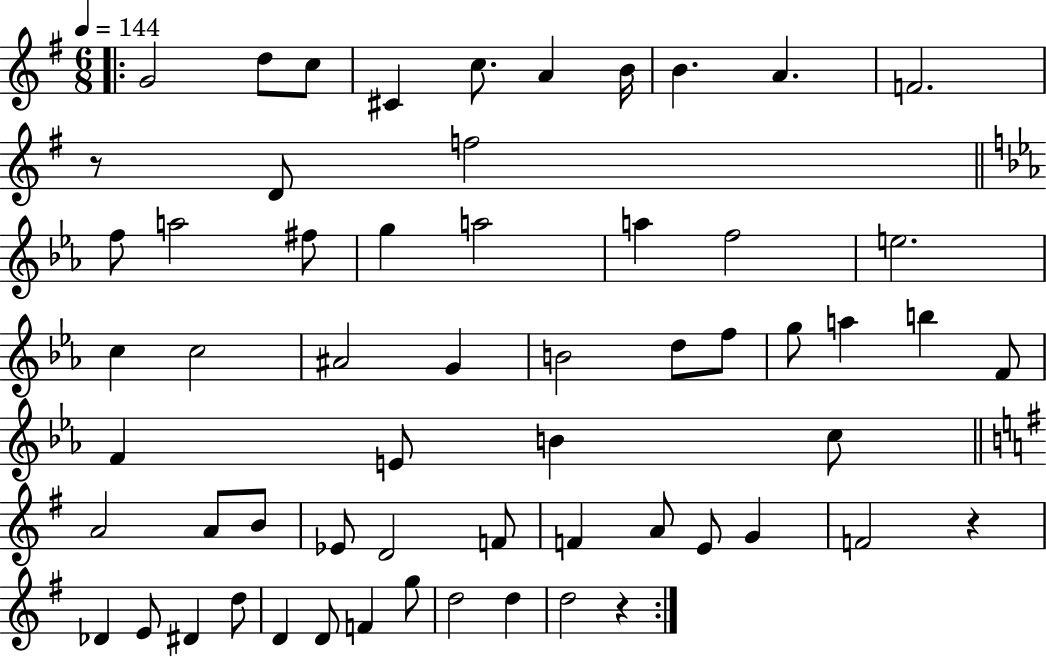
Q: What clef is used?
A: treble